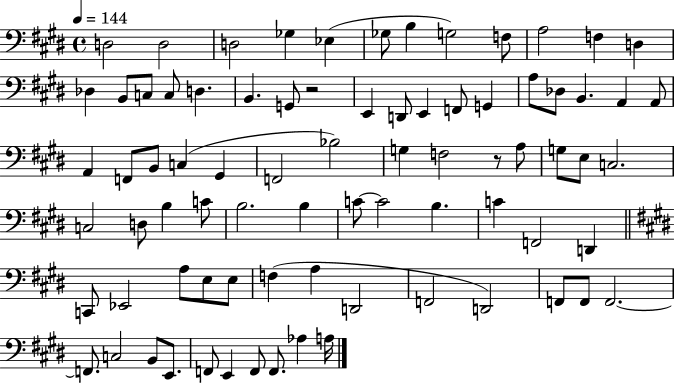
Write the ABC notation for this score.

X:1
T:
M:C
L:1/8
Q:1/4=144
K:E clef=bass
=D,4 =D,4 | =D,4 _G,2 (_E,2 | _G, B,2 =G,4) =F, | A,4 =F,2 =D,2 |
_D,2 B,, =C, =C, =D,3 | B,,3 =G,, z4 | E,,2 =D,, E,,2 =F,, =G,,2 | A, _D, B,,3 A,,2 A,, |
A,,2 =F,, B,, (=C,2 G,,2 | =F,,4 _B,4) | =G,2 =F,4 z A, | =G, E, =C,6 |
=C,4 =D, B,2 =C | B,6 B,2 | =C- =C4 B,3 | =C2 =F,,4 =D,,2 ||
K:E clef=bass
=C,, _E,,4 A, =E, =E, | (=F,2 A,2 =D,,4 | =F,,4 =D,,4) | =F,, =F,, =F,,6- |
=F,,3/2 =C,4 B,, E,,3/2 | =F,, E,,2 =F,, =F,,3/2 _A,2 =A,/2 |]